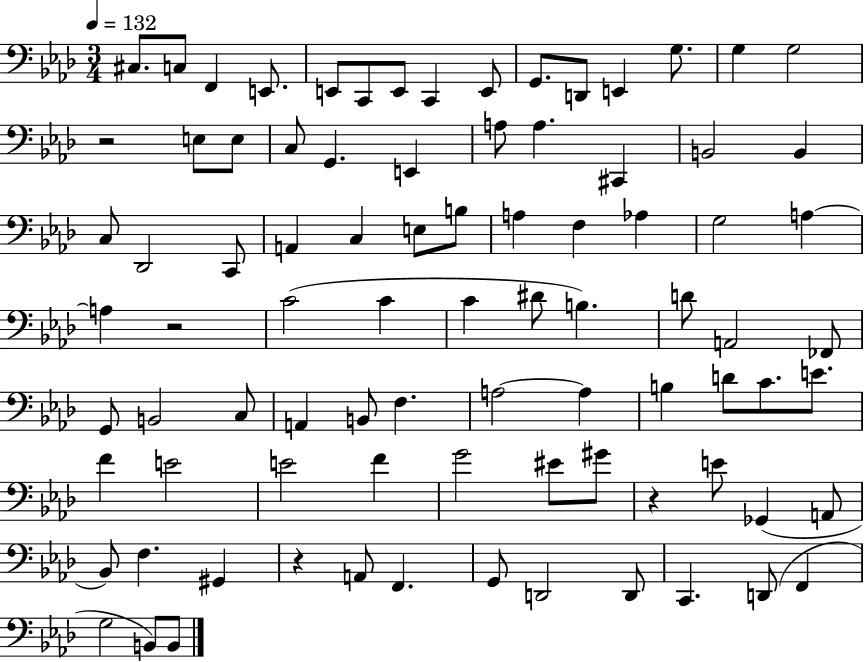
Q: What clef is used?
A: bass